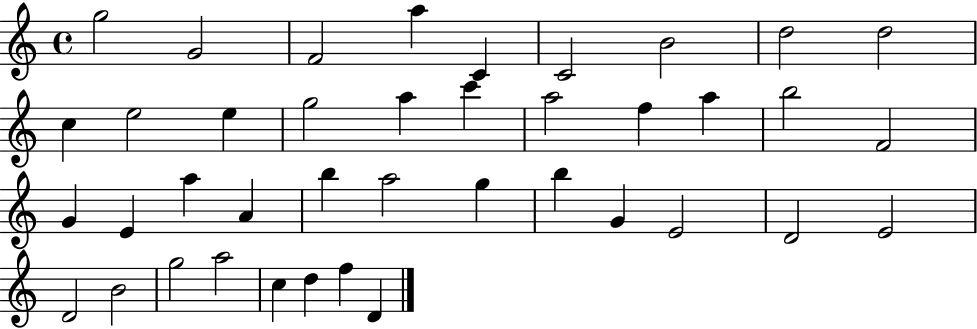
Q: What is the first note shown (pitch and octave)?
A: G5